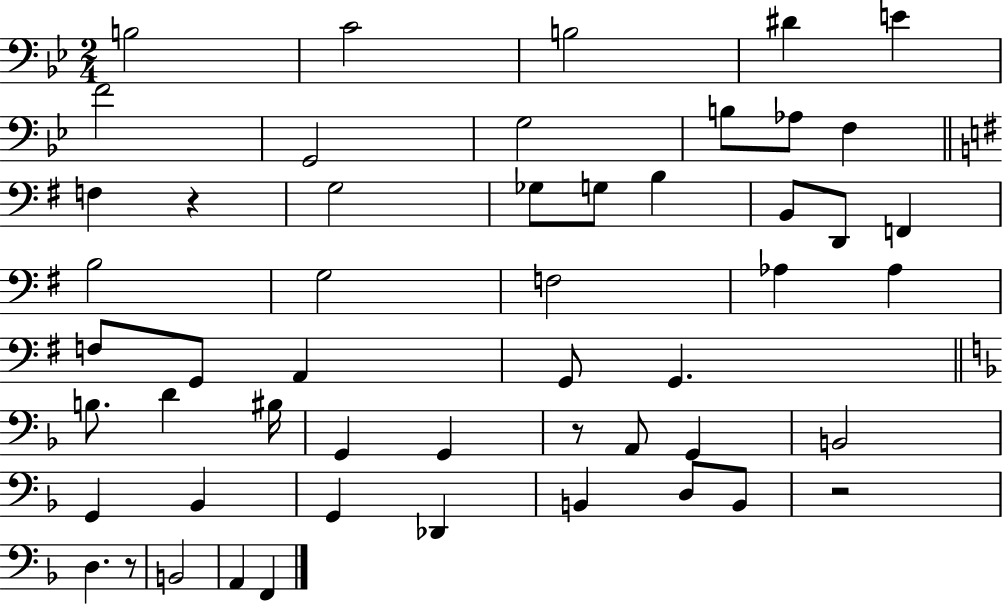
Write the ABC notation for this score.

X:1
T:
M:2/4
L:1/8
K:Bb clef=bass
=B,4 | C4 | =B,4 | ^D2 =E2 |
F4 | G,,4 | G,4 | =B, _A, F,2 ||
K:G clef=bass
=F,2 z2 | G,4 | _G, =G, B,2 | B,, D,, =F,,2 |
B,4 | G,4 | =F,4 | _A,2 _A,2 |
=F, G,, A,,2 | G,, G,,3 ||
K:F clef=bass
=B,3/2 D2 ^B,/2 | G,,2 G,,2 | z A,, G,,2 | =B,,4 |
G,,2 B,,2 | G,,2 _D,,2 | =B,,2 D, =B,, | z4 |
D,3 z | =B,,4 | A,,2 F,,2 |]